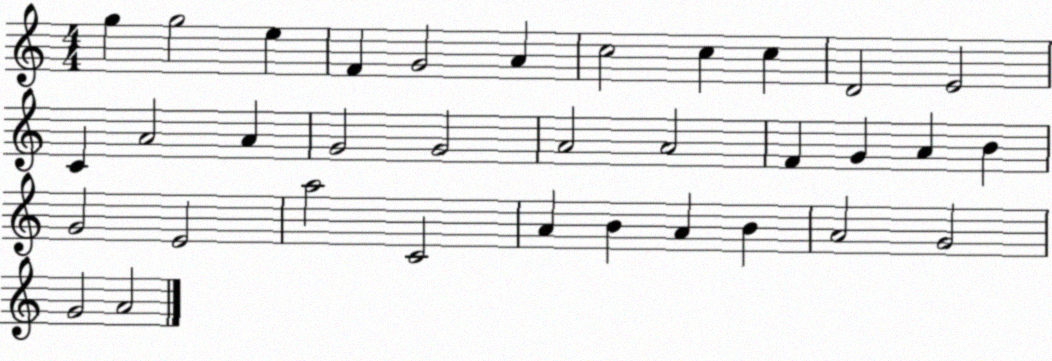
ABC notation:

X:1
T:
M:4/4
L:1/8
K:C
g2 g4 e2 | F2 G4 A2 | c4 c2 c2 | D4 E4 |
C2 A4 A2 | G4 G4 | A4 A4 | F2 G2 A2 B2 |
G4 E4 | a4 C4 | A2 B2 A2 B2 | A4 G4 |
G4 A4 |]